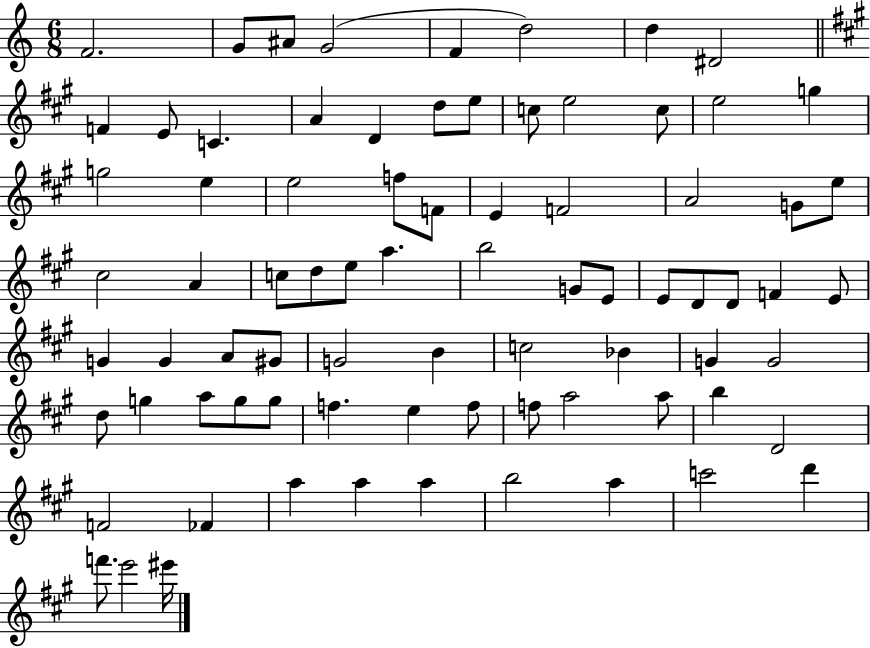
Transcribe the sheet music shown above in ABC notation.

X:1
T:
M:6/8
L:1/8
K:C
F6 | G ^A (G4 | F2 d4) | d2 ^D4 ||
K:A
=F2 E =C3 | A2 D2 d e | =c e4 =c | e4 =g2 |
=g4 e2 | e4 =f =F | E2 =F4 | A4 =G e |
c4 A2 | =c d e a3 | b4 =G E | E D D =F2 E |
=G2 =G2 A ^G | =G4 B2 | =c4 _B2 | =G2 =G4 |
d =g2 a =g =g | =f3 e2 =f | =f a4 a | b2 D4 |
=F4 _F2 | a2 a2 a2 | b4 a2 | =c'4 d'2 |
=f'3/2 e'4 ^e'/2 |]